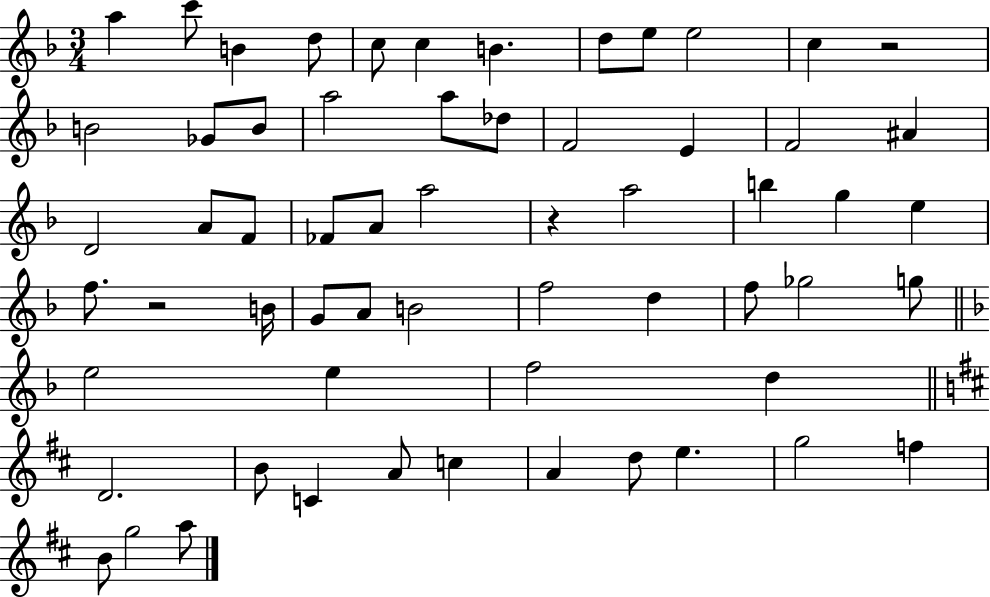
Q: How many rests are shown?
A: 3